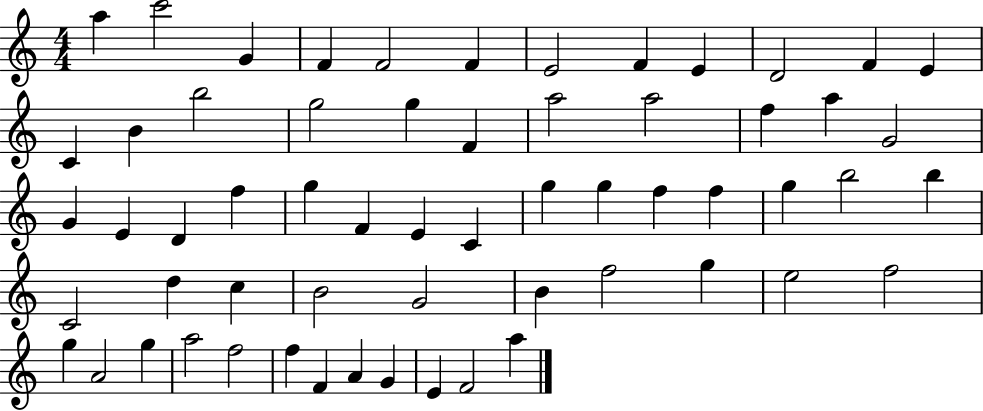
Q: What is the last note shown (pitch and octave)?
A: A5